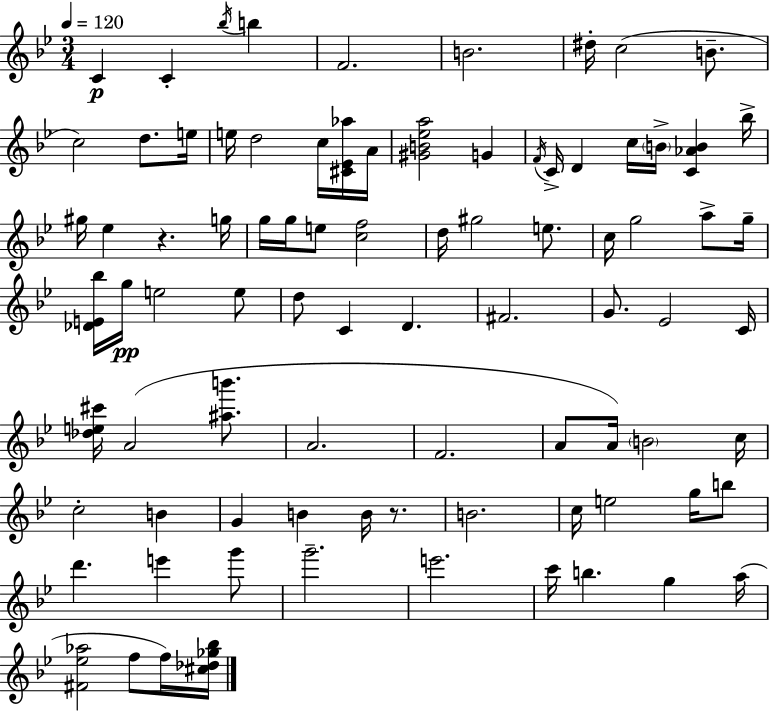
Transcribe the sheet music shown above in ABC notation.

X:1
T:
M:3/4
L:1/8
Q:1/4=120
K:Gm
!p!C2 .C2 {/b/2} =b2 | F6 | =B6 | .^d/2 (c4 !tenuto!=B3/2 |
c4) d3/2 =e/2 | =e/2 d4 c/2 [^C_E_a]/2 =A/2 | [^G=Bea]4 =G2 | {/F/2} !accent!C/2 D2 c/2 !accent!=B/2 [C_A=B]2 !accent!_b/2 |
^g/2 e2 z3 =g/2 | g/2 g/2 =e [cf]4 | d/2 ^g4 =e3/2 | c/2 g4 !accent!a !tenuto!g/2 |
[_D=Eb]/2 !pp!g/2 =e4 =e | d C2 D3 | ^F6 | G3/2 E4 C/2 |
[_d=e^c']/2 (A4 [^a=b']3/2 | A6 | F6 | A A/2) =B4 c/2 |
.c4 =B2 | G2 =B2 =B/2 z3/2 | =B6 | c/2 =e4 g/2 =b |
d'3 =e'2 g' | !tenuto!g'6 | =e'6 | c'/2 =b3 g2 (a/2 |
[^Fe_a]4 =f =f/2) [^c_d_gb]/2 |]